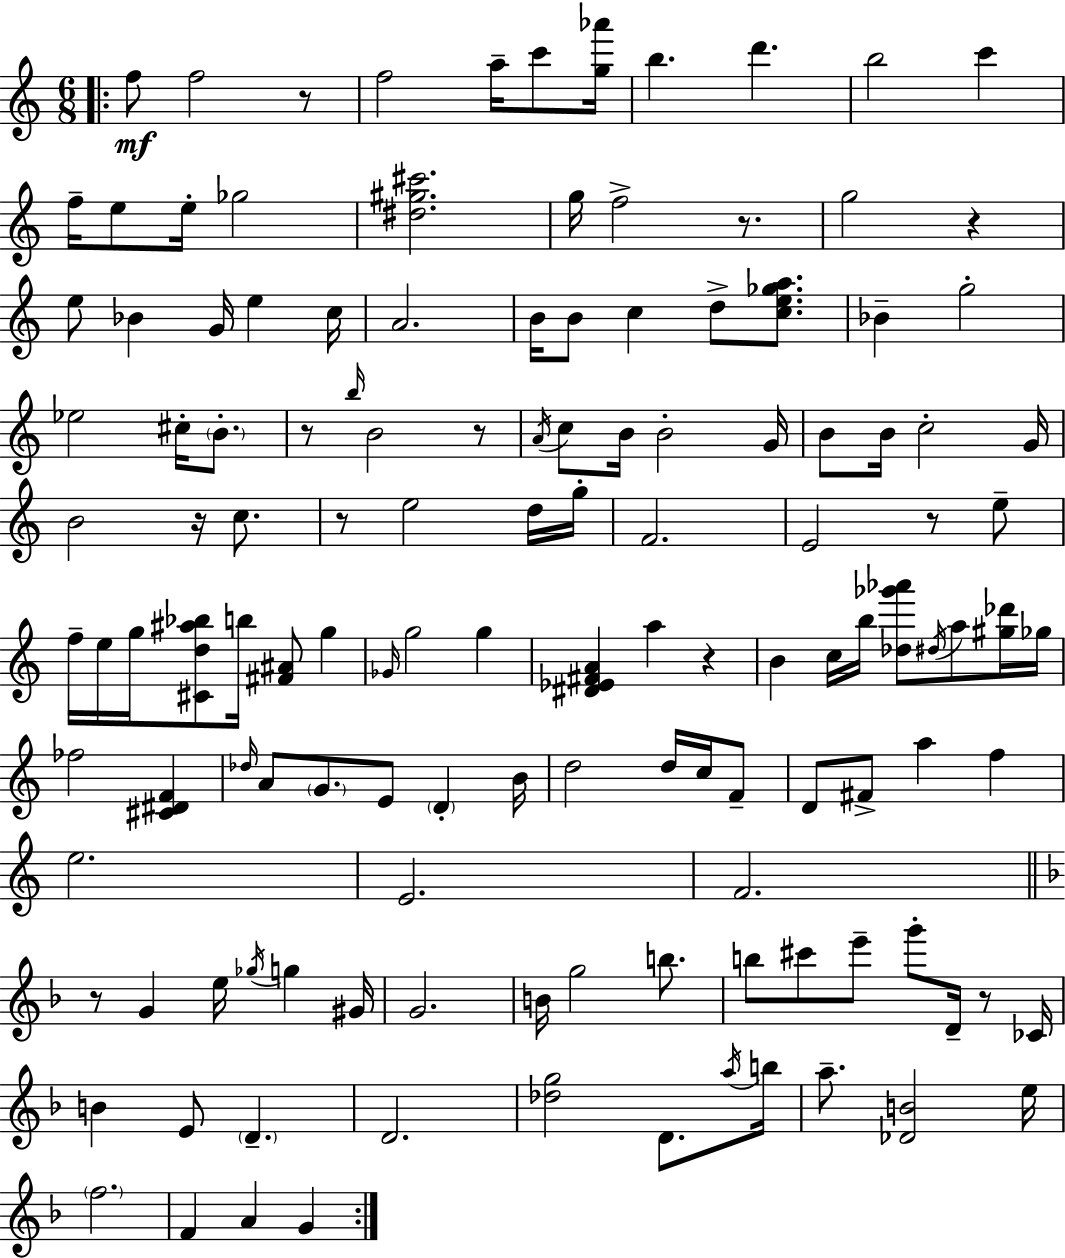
{
  \clef treble
  \numericTimeSignature
  \time 6/8
  \key c \major
  \repeat volta 2 { \bar ".|:" f''8\mf f''2 r8 | f''2 a''16-- c'''8 <g'' aes'''>16 | b''4. d'''4. | b''2 c'''4 | \break f''16-- e''8 e''16-. ges''2 | <dis'' gis'' cis'''>2. | g''16 f''2-> r8. | g''2 r4 | \break e''8 bes'4 g'16 e''4 c''16 | a'2. | b'16 b'8 c''4 d''8-> <c'' e'' ges'' a''>8. | bes'4-- g''2-. | \break ees''2 cis''16-. \parenthesize b'8.-. | r8 \grace { b''16 } b'2 r8 | \acciaccatura { a'16 } c''8 b'16 b'2-. g'16 | b'8 b'16 c''2-. g'16 | \break b'2 r16 c''8. | r8 e''2 d''16 g''16-. | f'2. | e'2 r8 e''8-- | \break f''16-- e''16 g''16 <cis' d'' ais'' bes''>8 b''16 <fis' ais'>8 g''4 | \grace { ges'16 } g''2 g''4 | <dis' ees' fis' a'>4 a''4 r4 | b'4 c''16 b''16 <des'' ges''' aes'''>8 \acciaccatura { dis''16 } a''8 <gis'' des'''>16 ges''16 | \break fes''2 <cis' dis' f'>4 | \grace { des''16 } a'8 \parenthesize g'8. e'8 \parenthesize d'4-. b'16 | d''2 d''16 c''16 f'8-- | d'8 fis'8-> a''4 f''4 | \break e''2. | e'2. | f'2. | \bar "||" \break \key f \major r8 g'4 e''16 \acciaccatura { ges''16 } g''4 gis'16 | g'2. | b'16 g''2 b''8. | b''8 cis'''8 e'''8-- g'''8-. d'16-- r8 ces'16 | \break b'4 e'8 \parenthesize d'4.-- | d'2. | <des'' g''>2 d'8. \acciaccatura { a''16 } b''16 | a''8.-- <des' b'>2 e''16 | \break \parenthesize f''2. | f'4 a'4 g'4 | }
}